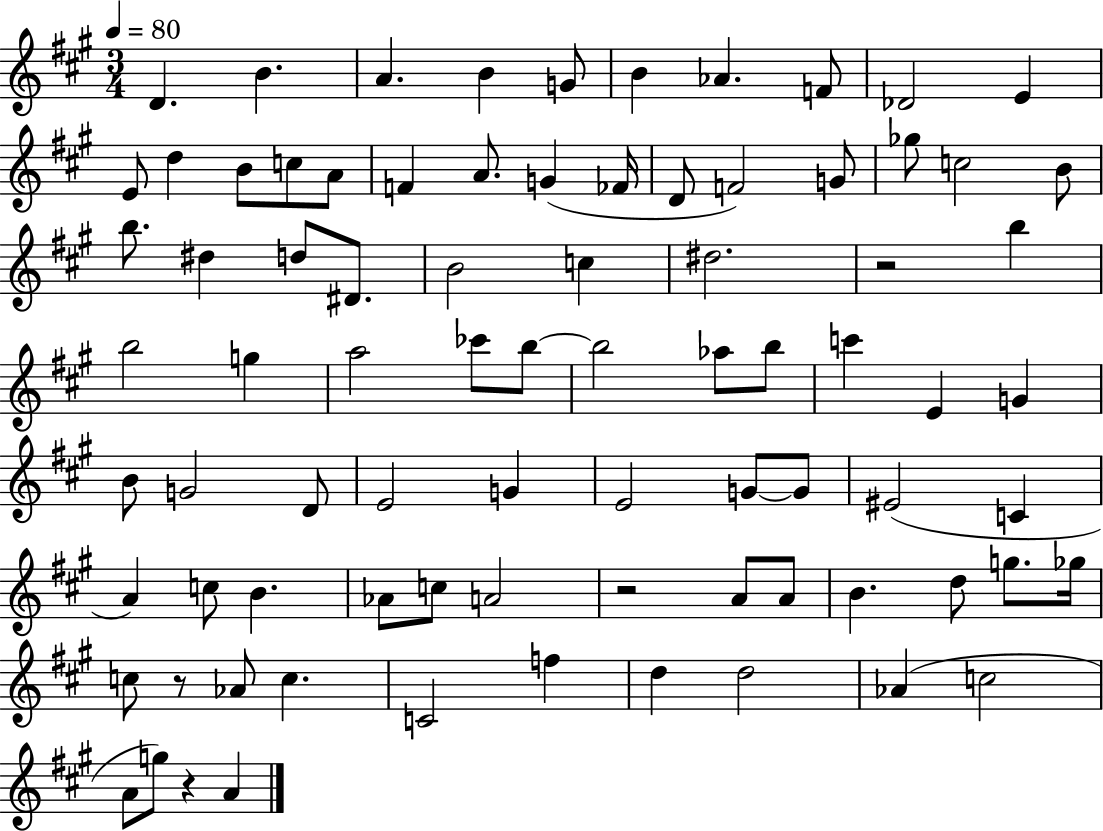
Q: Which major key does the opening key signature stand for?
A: A major